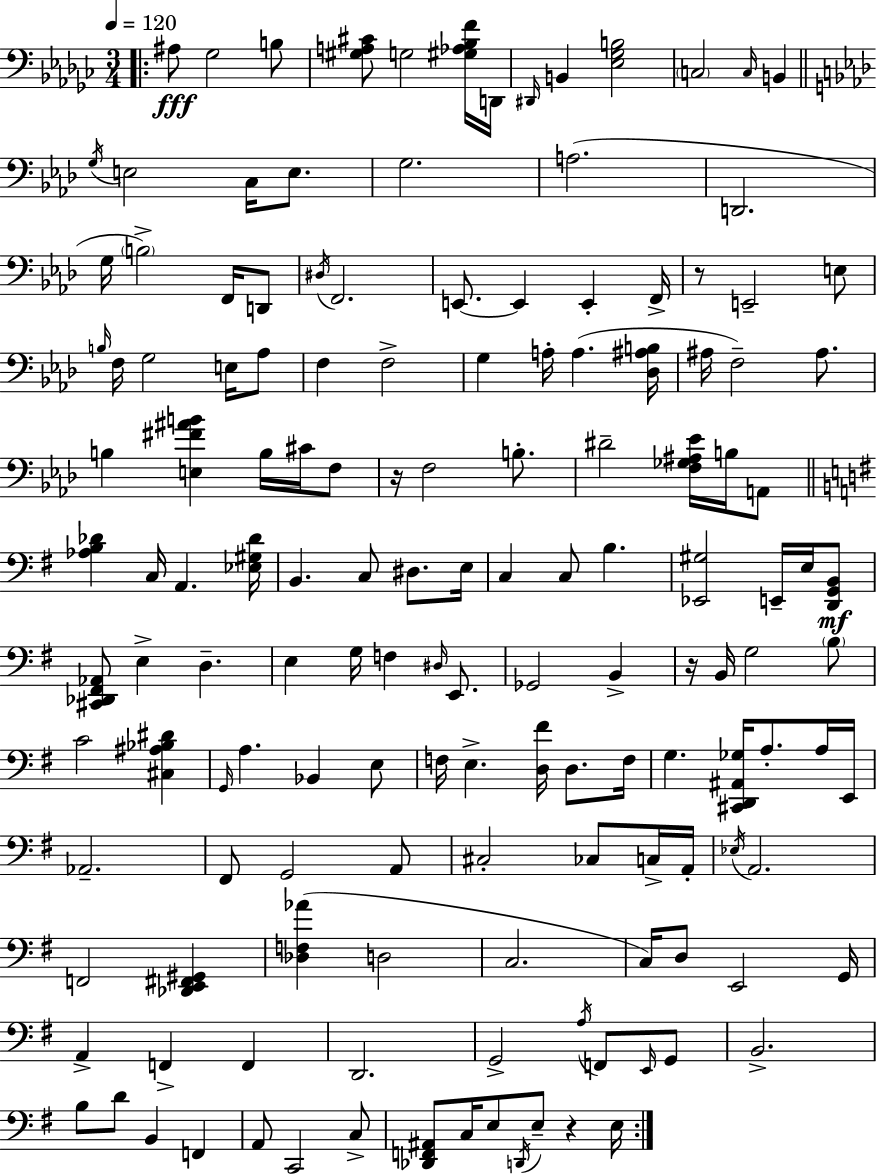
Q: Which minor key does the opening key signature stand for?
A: Eb minor